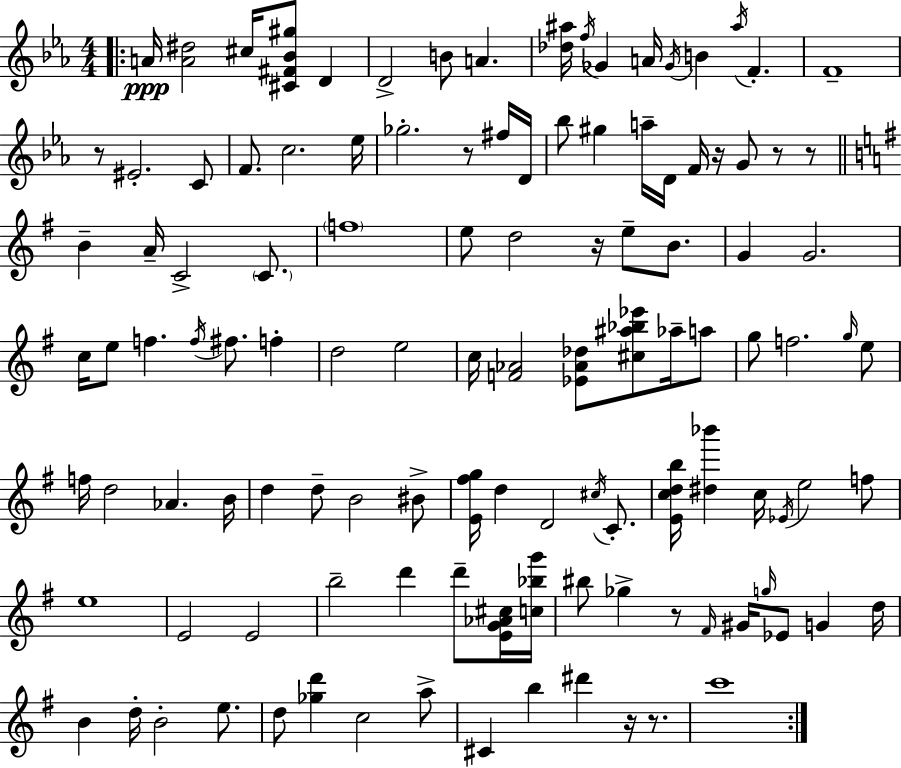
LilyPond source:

{
  \clef treble
  \numericTimeSignature
  \time 4/4
  \key c \minor
  \repeat volta 2 { \bar ".|:" a'16\ppp <a' dis''>2 cis''16 <cis' fis' bes' gis''>8 d'4 | d'2-> b'8 a'4. | <des'' ais''>16 \acciaccatura { f''16 } ges'4 a'16 \acciaccatura { ges'16 } b'4 \acciaccatura { ais''16 } f'4.-. | f'1-- | \break r8 eis'2.-. c'8 | f'8. c''2. ees''16 | ges''2.-. r8 fis''16 d'16 | bes''8 gis''4 a''16-- d'16 f'16 r16 g'8 r8 r8 | \break \bar "||" \break \key e \minor b'4-- a'16-- c'2-> \parenthesize c'8. | \parenthesize f''1 | e''8 d''2 r16 e''8-- b'8. | g'4 g'2. | \break c''16 e''8 f''4. \acciaccatura { f''16 } fis''8. f''4-. | d''2 e''2 | c''16 <f' aes'>2 <ees' aes' des''>8 <cis'' ais'' bes'' ees'''>8 aes''16-- a''8 | g''8 f''2. \grace { g''16 } e''8 | \break f''16 d''2 aes'4. b'16 | d''4 d''8-- b'2 bis'8-> | <e' fis'' g''>16 d''4 d'2 \acciaccatura { cis''16 } c'8.-. | <e' c'' d'' b''>16 <dis'' bes'''>4 c''16 \acciaccatura { ees'16 } e''2 f''8 | \break e''1 | e'2 e'2 | b''2-- d'''4 d'''8-- <e' g' aes' cis''>16 <c'' bes'' g'''>16 | bis''8 ges''4-> r8 \grace { fis'16 } gis'16 \grace { g''16 } ees'8 g'4 d''16 | \break b'4 d''16-. b'2-. e''8. | d''8 <ges'' d'''>4 c''2 a''8-> | cis'4 b''4 dis'''4 r16 r8. | c'''1 | \break }
}